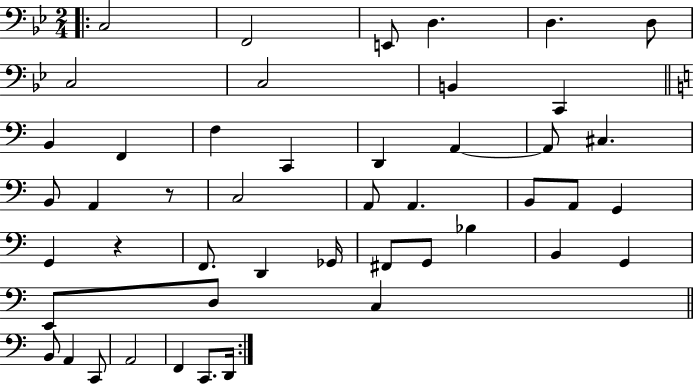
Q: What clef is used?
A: bass